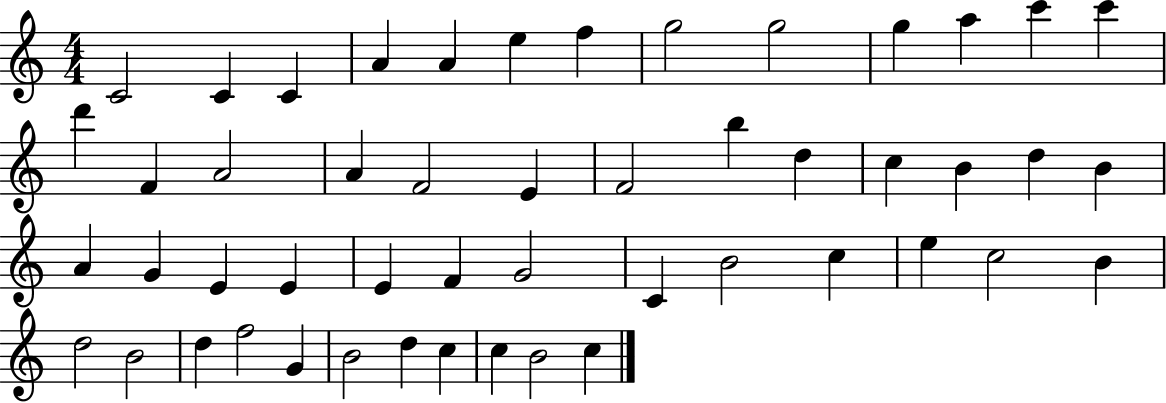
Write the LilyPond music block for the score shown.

{
  \clef treble
  \numericTimeSignature
  \time 4/4
  \key c \major
  c'2 c'4 c'4 | a'4 a'4 e''4 f''4 | g''2 g''2 | g''4 a''4 c'''4 c'''4 | \break d'''4 f'4 a'2 | a'4 f'2 e'4 | f'2 b''4 d''4 | c''4 b'4 d''4 b'4 | \break a'4 g'4 e'4 e'4 | e'4 f'4 g'2 | c'4 b'2 c''4 | e''4 c''2 b'4 | \break d''2 b'2 | d''4 f''2 g'4 | b'2 d''4 c''4 | c''4 b'2 c''4 | \break \bar "|."
}